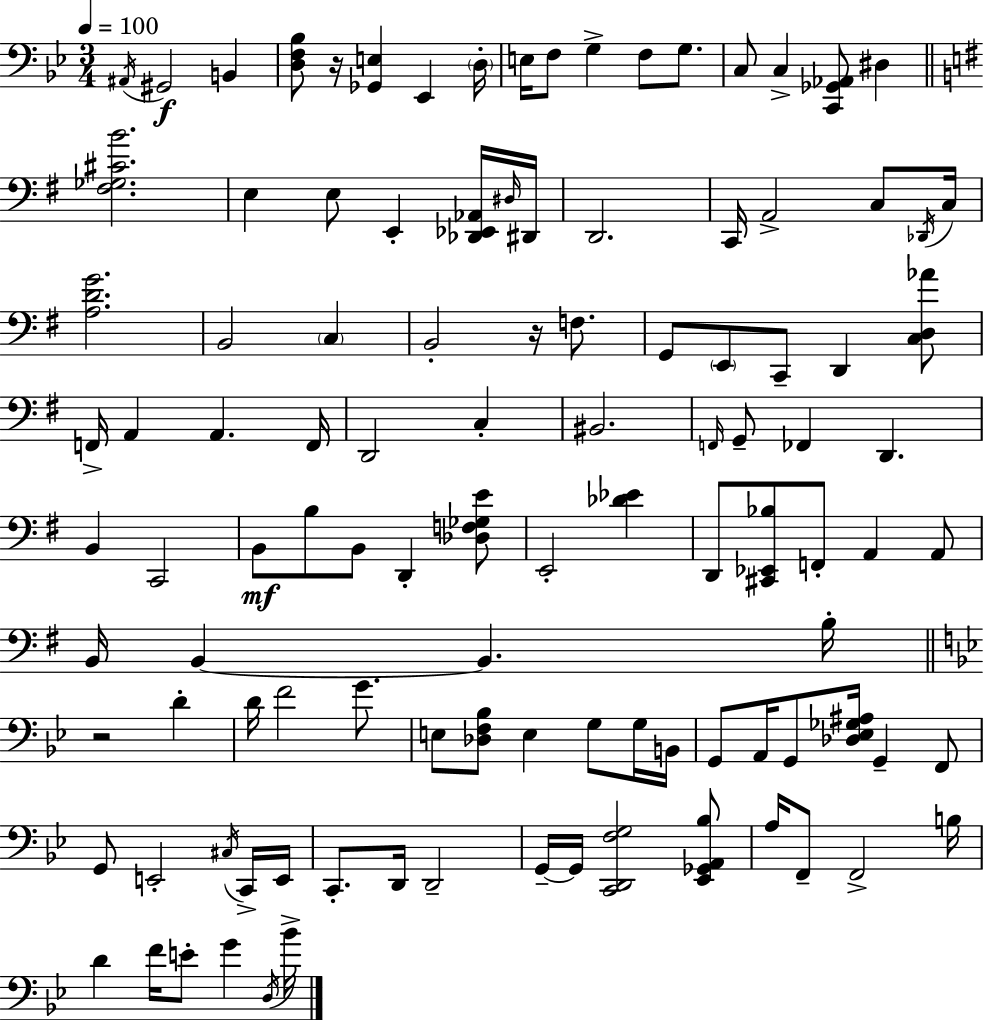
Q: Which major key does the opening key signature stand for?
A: Bb major